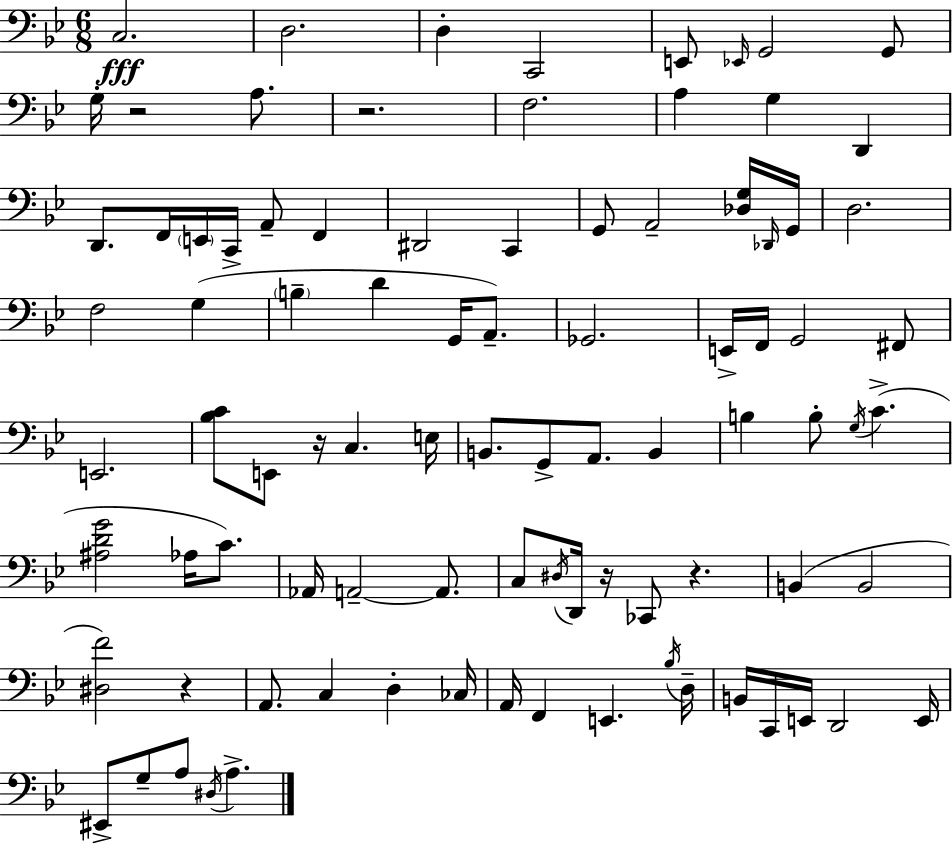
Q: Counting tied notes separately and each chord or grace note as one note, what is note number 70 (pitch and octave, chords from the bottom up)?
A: A2